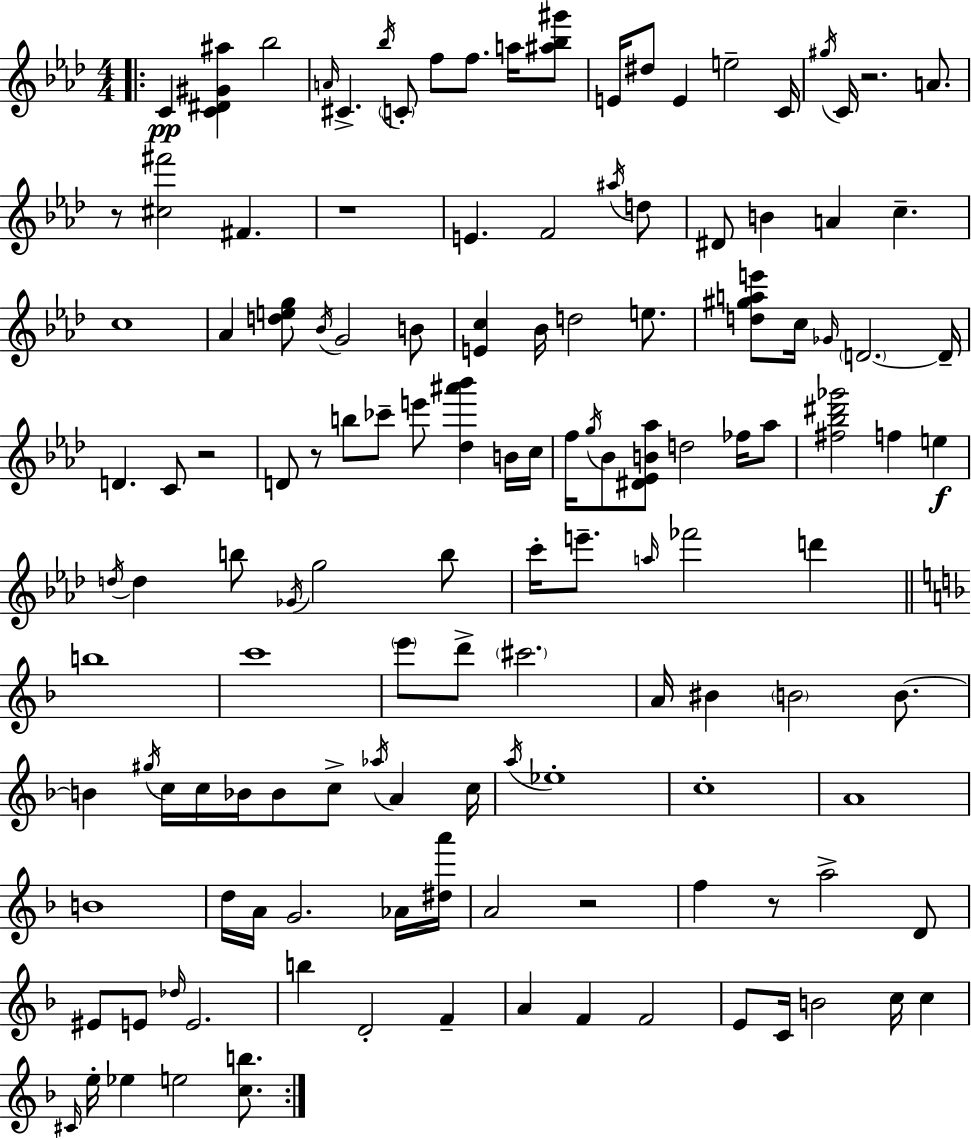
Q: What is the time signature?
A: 4/4